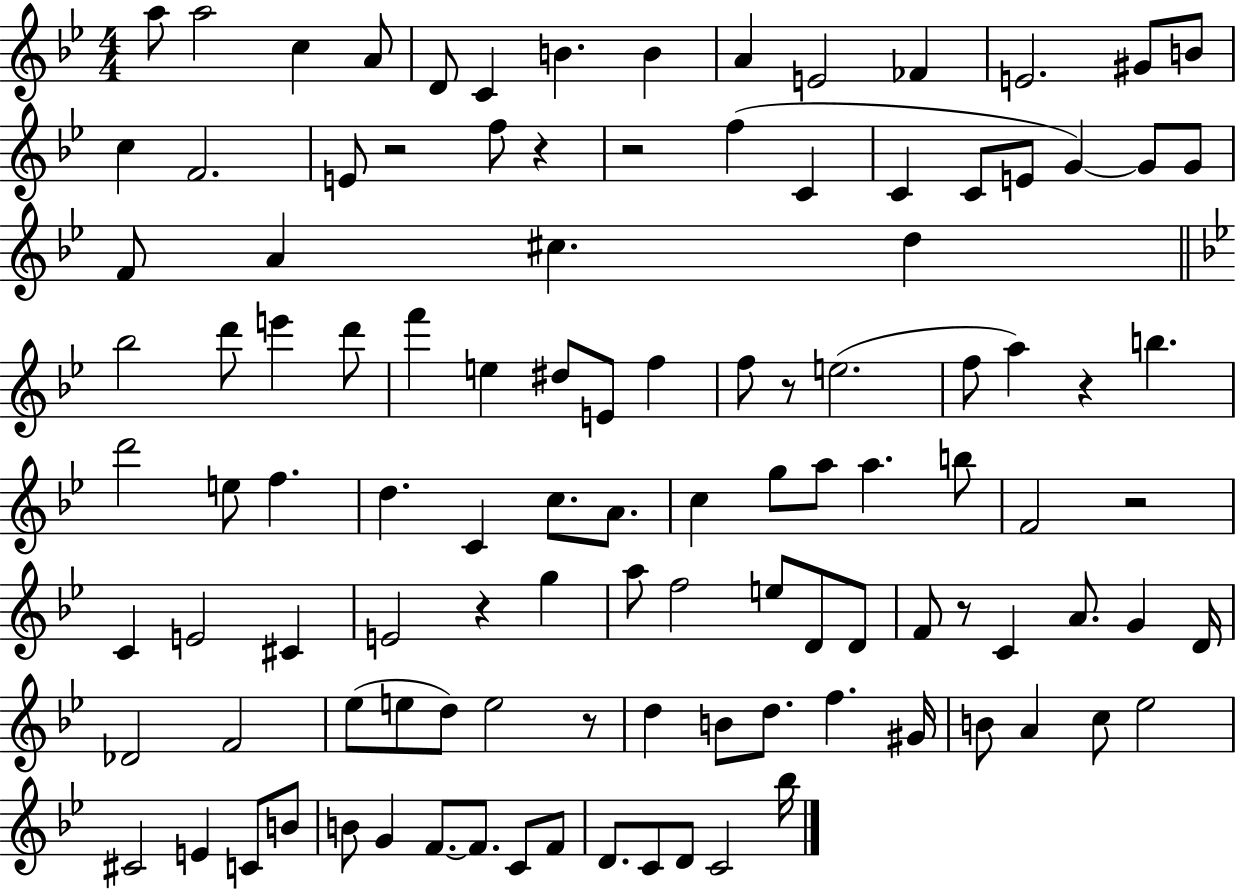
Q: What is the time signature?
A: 4/4